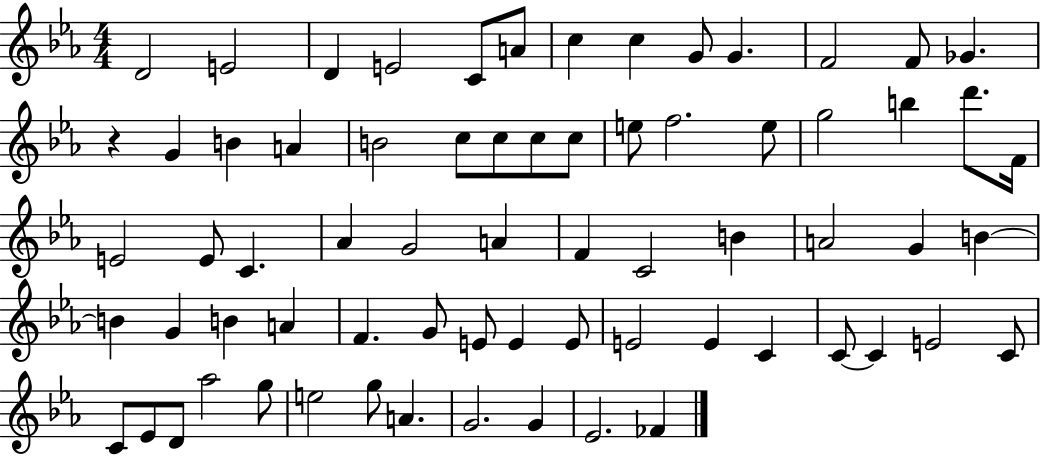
{
  \clef treble
  \numericTimeSignature
  \time 4/4
  \key ees \major
  d'2 e'2 | d'4 e'2 c'8 a'8 | c''4 c''4 g'8 g'4. | f'2 f'8 ges'4. | \break r4 g'4 b'4 a'4 | b'2 c''8 c''8 c''8 c''8 | e''8 f''2. e''8 | g''2 b''4 d'''8. f'16 | \break e'2 e'8 c'4. | aes'4 g'2 a'4 | f'4 c'2 b'4 | a'2 g'4 b'4~ | \break b'4 g'4 b'4 a'4 | f'4. g'8 e'8 e'4 e'8 | e'2 e'4 c'4 | c'8~ c'4 e'2 c'8 | \break c'8 ees'8 d'8 aes''2 g''8 | e''2 g''8 a'4. | g'2. g'4 | ees'2. fes'4 | \break \bar "|."
}